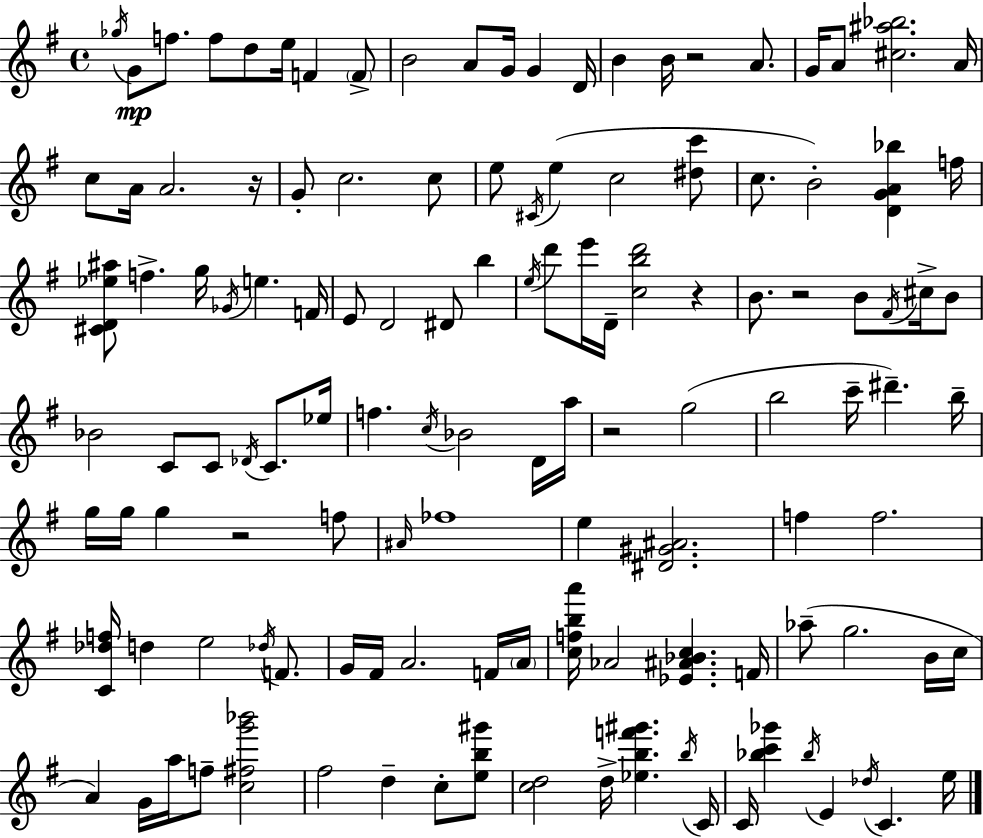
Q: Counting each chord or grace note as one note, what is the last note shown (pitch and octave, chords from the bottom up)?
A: E5